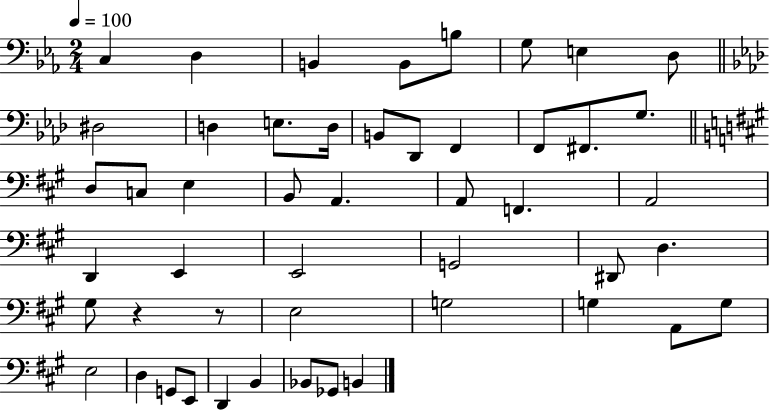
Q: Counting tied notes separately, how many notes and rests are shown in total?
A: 49